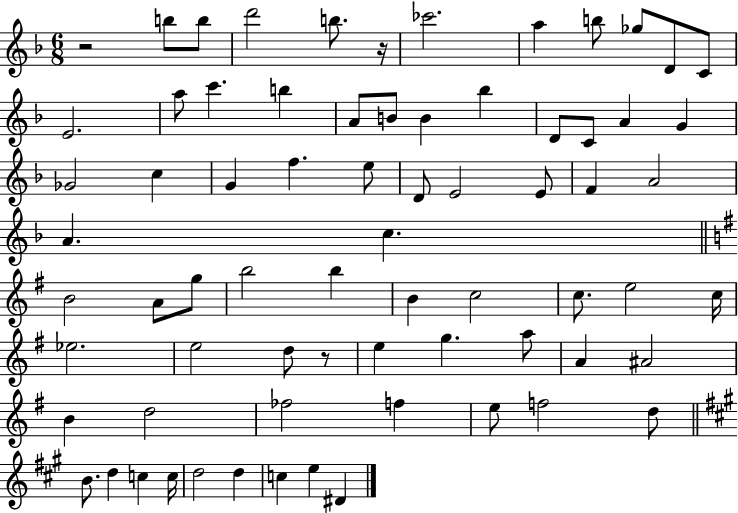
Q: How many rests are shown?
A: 3